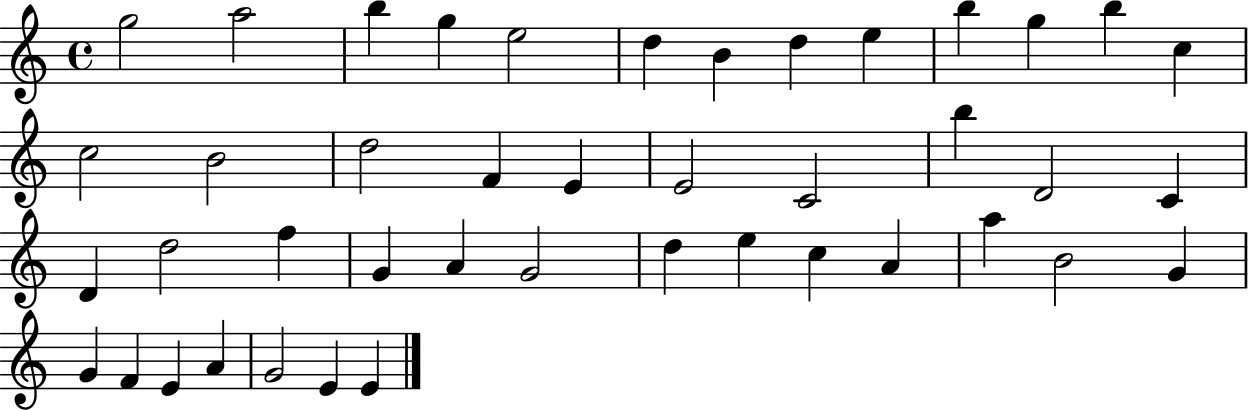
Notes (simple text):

G5/h A5/h B5/q G5/q E5/h D5/q B4/q D5/q E5/q B5/q G5/q B5/q C5/q C5/h B4/h D5/h F4/q E4/q E4/h C4/h B5/q D4/h C4/q D4/q D5/h F5/q G4/q A4/q G4/h D5/q E5/q C5/q A4/q A5/q B4/h G4/q G4/q F4/q E4/q A4/q G4/h E4/q E4/q